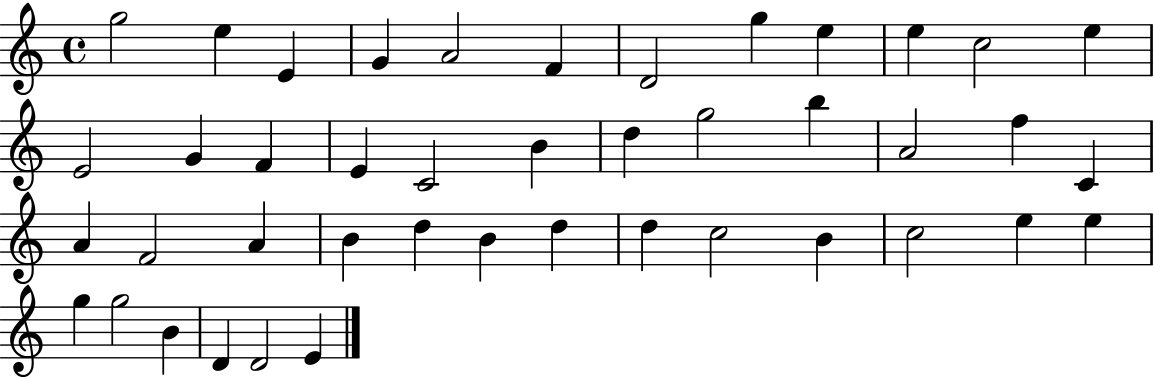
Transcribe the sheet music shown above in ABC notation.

X:1
T:
M:C
L:1/8
K:C
g4 e2 E2 | G2 A4 F2 | D4 g2 e2 | e2 c4 e2 |
E4 G2 F2 | E2 C4 B2 | d2 g4 b2 | A4 f2 C2 |
A2 F4 A2 | B2 d2 B2 d2 | d2 c4 B2 | c4 e2 e2 |
g2 g4 B2 | D2 D4 E2 |]